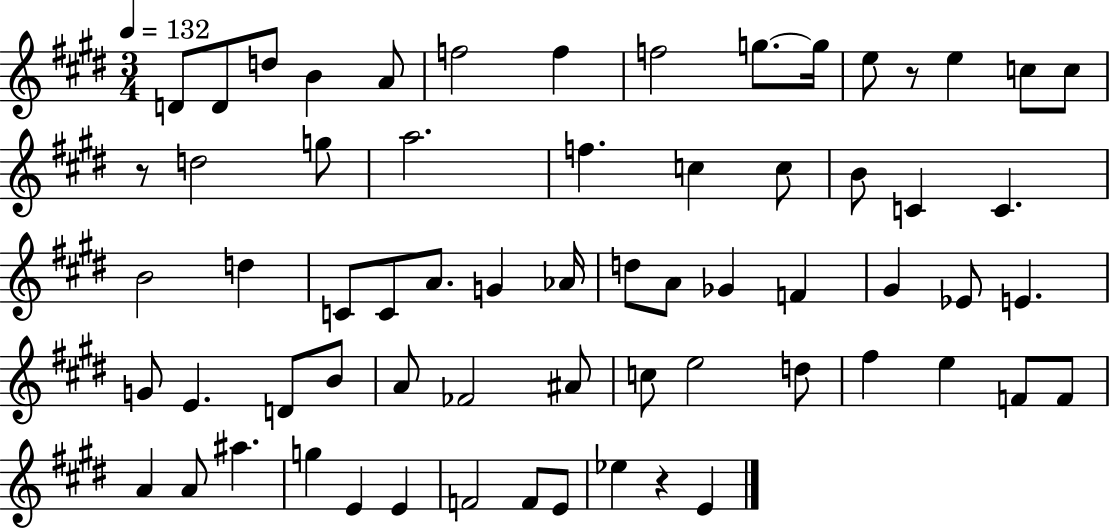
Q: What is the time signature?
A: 3/4